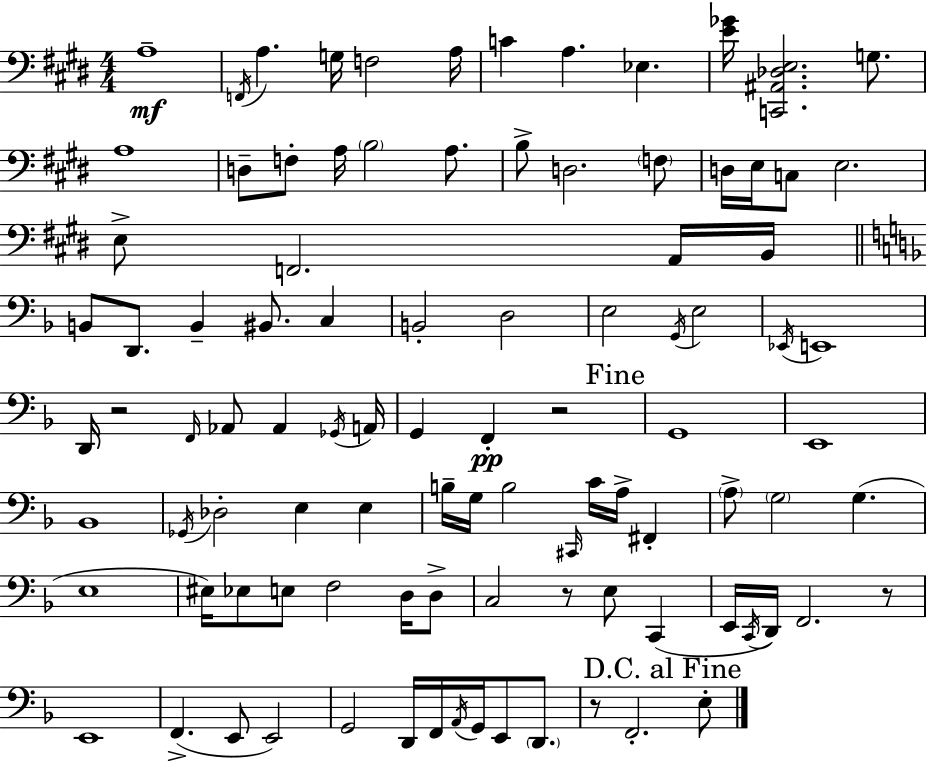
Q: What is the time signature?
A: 4/4